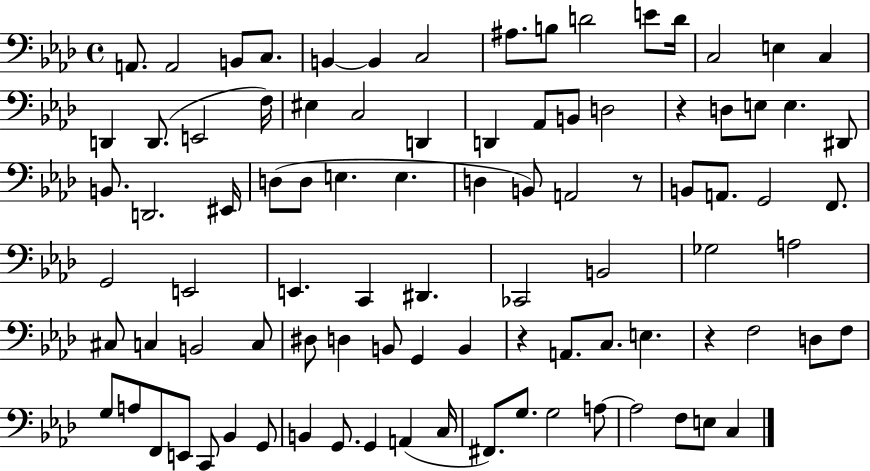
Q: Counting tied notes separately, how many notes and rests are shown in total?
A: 92